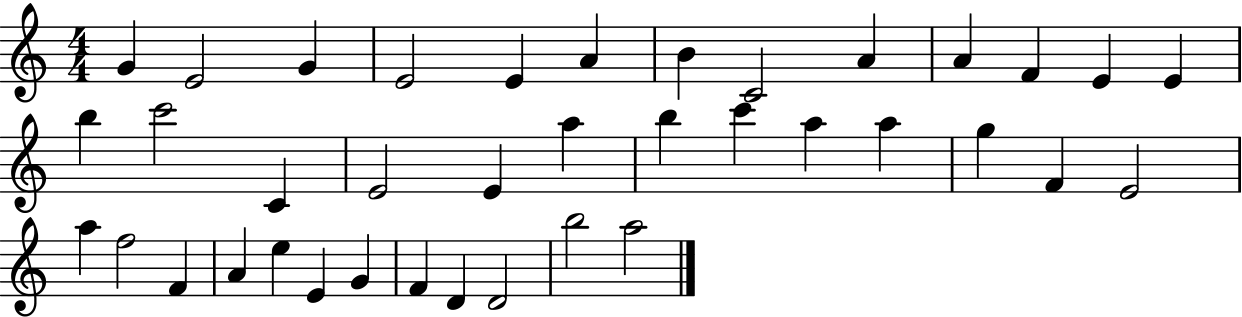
{
  \clef treble
  \numericTimeSignature
  \time 4/4
  \key c \major
  g'4 e'2 g'4 | e'2 e'4 a'4 | b'4 c'2 a'4 | a'4 f'4 e'4 e'4 | \break b''4 c'''2 c'4 | e'2 e'4 a''4 | b''4 c'''4 a''4 a''4 | g''4 f'4 e'2 | \break a''4 f''2 f'4 | a'4 e''4 e'4 g'4 | f'4 d'4 d'2 | b''2 a''2 | \break \bar "|."
}